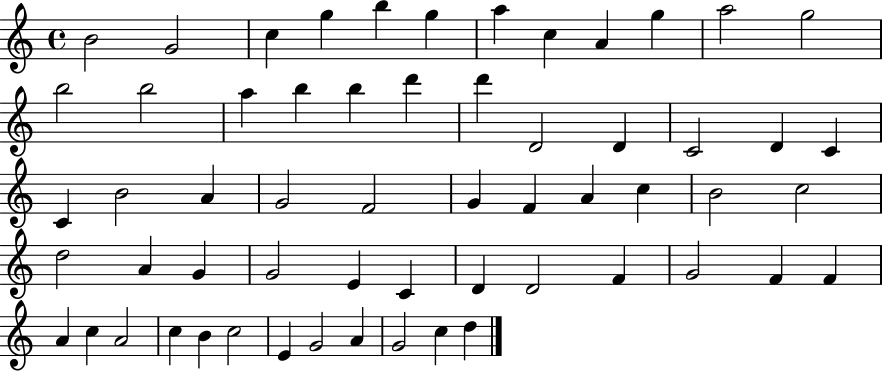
{
  \clef treble
  \time 4/4
  \defaultTimeSignature
  \key c \major
  b'2 g'2 | c''4 g''4 b''4 g''4 | a''4 c''4 a'4 g''4 | a''2 g''2 | \break b''2 b''2 | a''4 b''4 b''4 d'''4 | d'''4 d'2 d'4 | c'2 d'4 c'4 | \break c'4 b'2 a'4 | g'2 f'2 | g'4 f'4 a'4 c''4 | b'2 c''2 | \break d''2 a'4 g'4 | g'2 e'4 c'4 | d'4 d'2 f'4 | g'2 f'4 f'4 | \break a'4 c''4 a'2 | c''4 b'4 c''2 | e'4 g'2 a'4 | g'2 c''4 d''4 | \break \bar "|."
}